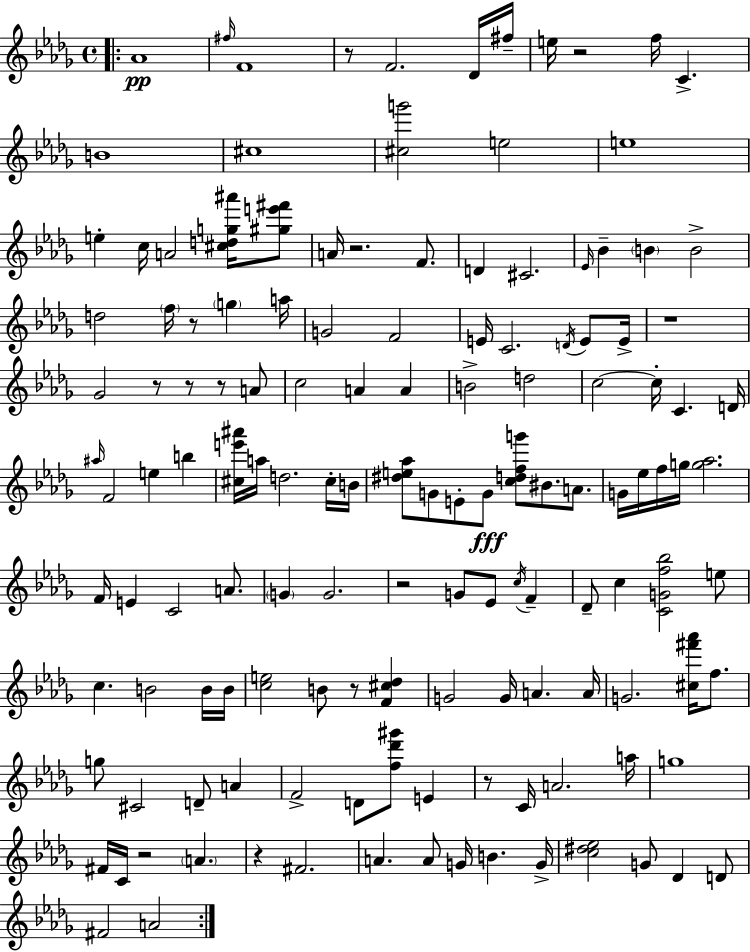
{
  \clef treble
  \time 4/4
  \defaultTimeSignature
  \key bes \minor
  \repeat volta 2 { \bar ".|:" aes'1\pp | \grace { fis''16 } f'1 | r8 f'2. des'16 fis''16-- | e''16 r2 f''16 c'4.-> | \break b'1 | cis''1 | <cis'' g'''>2 e''2 | e''1 | \break e''4-. c''16 a'2 <cis'' d'' g'' ais'''>16 <gis'' e''' fis'''>8 | a'16 r2. f'8. | d'4 cis'2. | \grace { ees'16 } bes'4-- \parenthesize b'4 b'2-> | \break d''2 \parenthesize f''16 r8 \parenthesize g''4 a''16 | g'2 f'2 | e'16 c'2. \acciaccatura { d'16 } e'8 e'16-> | r1 | \break ges'2 r8 r8 r8 a'8 | c''2 a'4 a'4 | b'2-> d''2 | c''2~ c''16-. c'4. d'16 | \break \grace { ais''16 } f'2 e''4 b''4 | <cis'' e''' ais'''>16 a''16 d''2. cis''16-. b'16 | <dis'' e'' aes''>8 g'8 e'8-. g'8\fff <c'' d'' f'' g'''>8 bis'8. a'8. | g'16 ees''16 f''16 g''16 <g'' aes''>2. | \break f'16 e'4 c'2 a'8. | \parenthesize g'4 g'2. | r2 g'8 ees'8 \acciaccatura { c''16 } f'4-- | des'8-- c''4 <c' g' f'' bes''>2 e''8 | \break c''4. b'2 b'16 b'16 | <c'' e''>2 b'8 r8 <f' cis'' des''>4 | g'2 g'16 a'4. a'16 | g'2. <cis'' fis''' aes'''>16 f''8. | \break g''8 cis'2 d'8-- a'4 | f'2-> d'8 <f'' des''' gis'''>8 e'4 | r8 c'16 a'2. a''16 | g''1 | \break fis'16 c'16 r2 \parenthesize a'4. | r4 fis'2. | a'4. a'8 g'16 b'4. g'16-> | <c'' dis'' ees''>2 g'8 des'4 d'8 | \break fis'2 a'2 | }
}